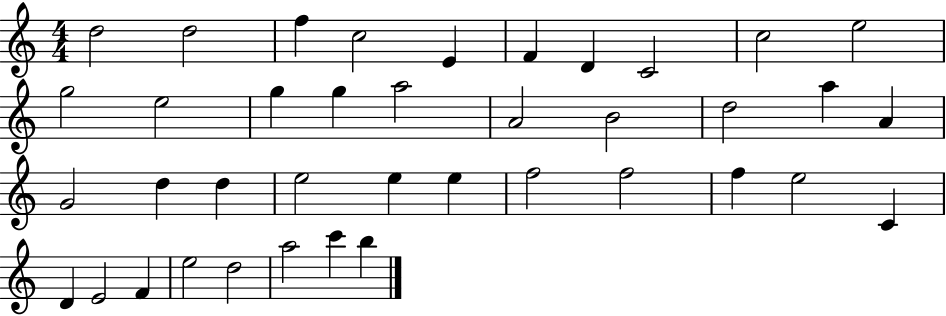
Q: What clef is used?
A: treble